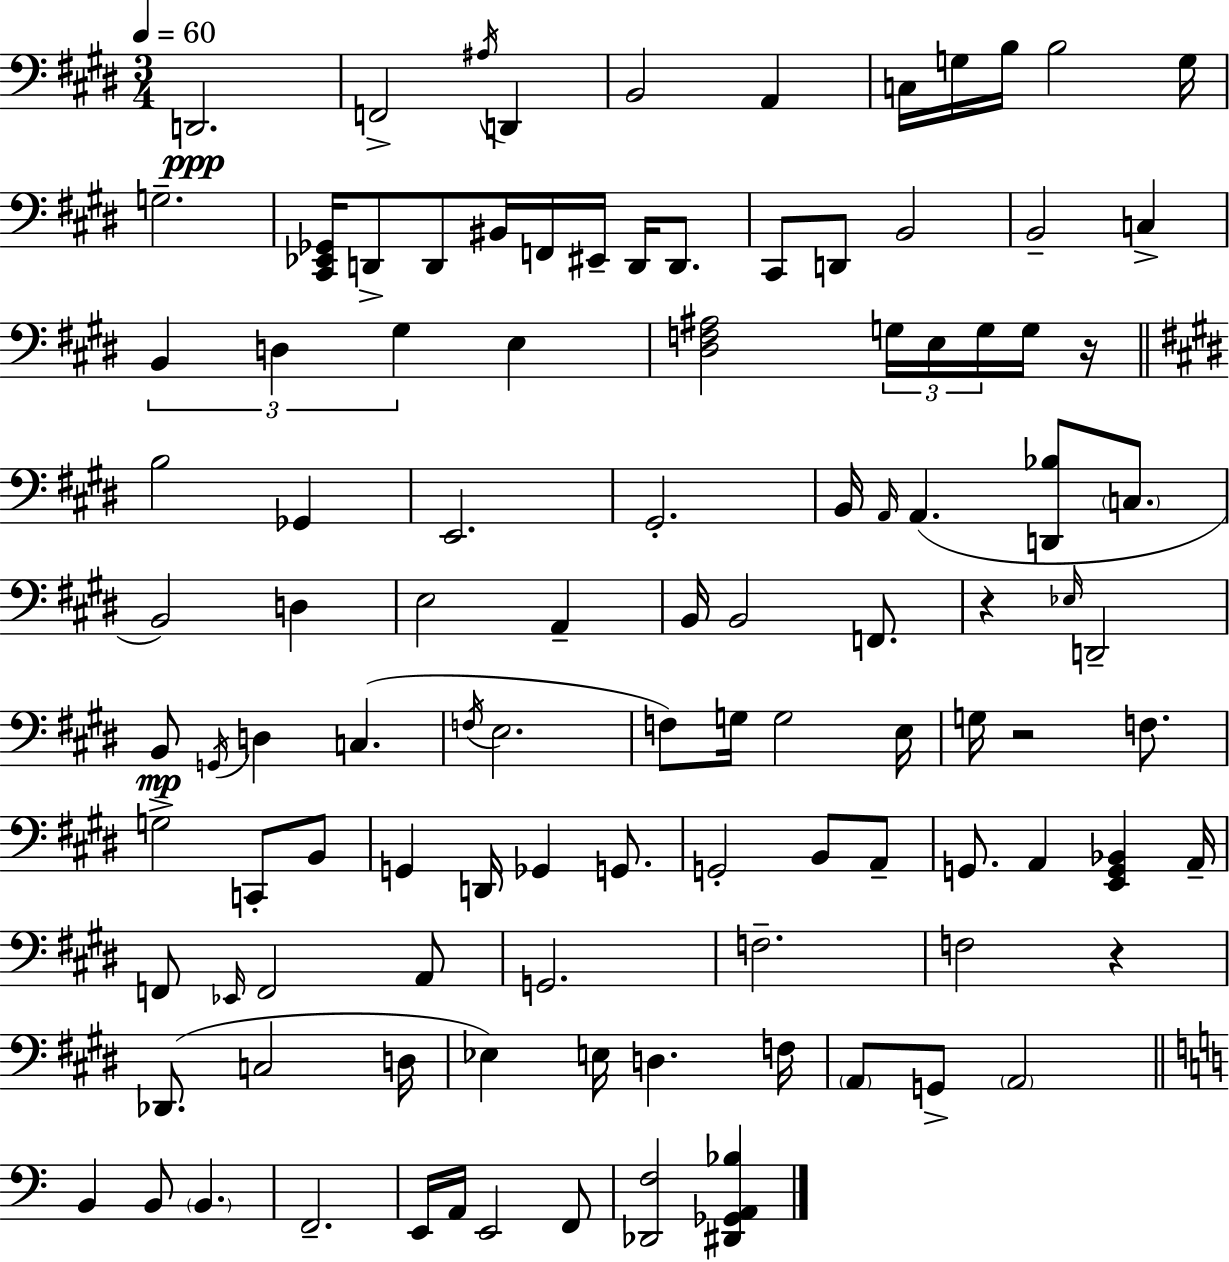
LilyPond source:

{
  \clef bass
  \numericTimeSignature
  \time 3/4
  \key e \major
  \tempo 4 = 60
  d,2.\ppp | f,2-> \acciaccatura { ais16 } d,4 | b,2 a,4 | c16 g16 b16 b2 g16 | \break g2.-- | <cis, ees, ges,>16 d,8-> d,8 bis,16 f,16 eis,16-- d,16 d,8. | cis,8 d,8 b,2 | b,2-- c4-> | \break \tuplet 3/2 { b,4 d4 gis4 } e4 | <dis f ais>2 \tuplet 3/2 { g16 e16 g16 } g16 r16 | \bar "||" \break \key e \major b2 ges,4 | e,2. | gis,2.-. | b,16 \grace { a,16 } a,4.( <d, bes>8 \parenthesize c8. | \break b,2) d4 | e2 a,4-- | b,16 b,2 f,8. | r4 \grace { ees16 } d,2-- | \break b,8\mp \acciaccatura { g,16 } d4 c4.( | \acciaccatura { f16 } e2. | f8) g16 g2 e16 | g16 r2 f8. | \break g2-> c,8-. b,8 | g,4 d,16 ges,4 g,8. | g,2-. b,8 a,8-- | g,8. a,4 <e, g, bes,>4 a,16-- | \break f,8 \grace { ees,16 } f,2 a,8 | g,2. | f2.-- | f2 r4 | \break des,8.( c2 d16 | ees4) e16 d4. f16 | \parenthesize a,8 g,8-> \parenthesize a,2 | \bar "||" \break \key c \major b,4 b,8 \parenthesize b,4. | f,2.-- | e,16 a,16 e,2 f,8 | <des, f>2 <dis, ges, a, bes>4 | \break \bar "|."
}